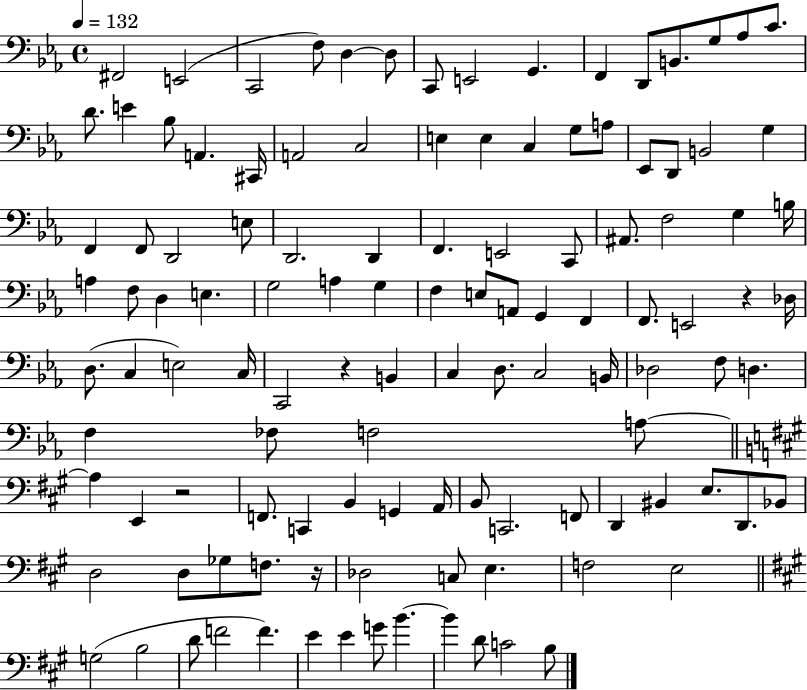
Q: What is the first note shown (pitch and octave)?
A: F#2